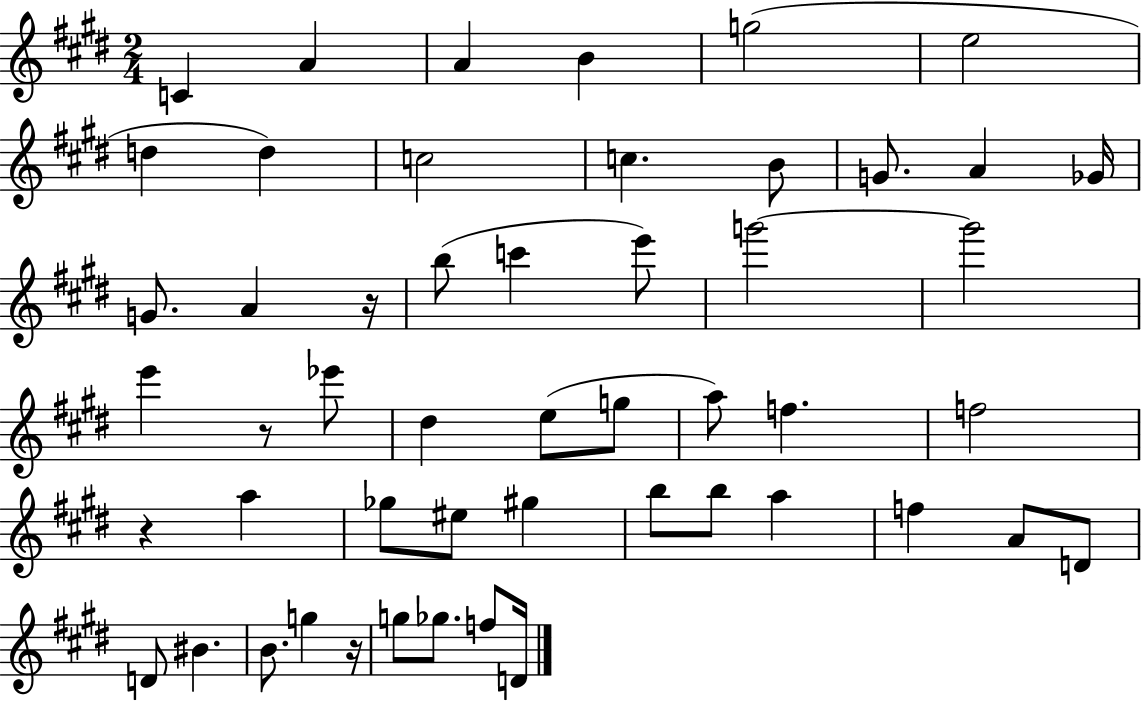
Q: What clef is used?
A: treble